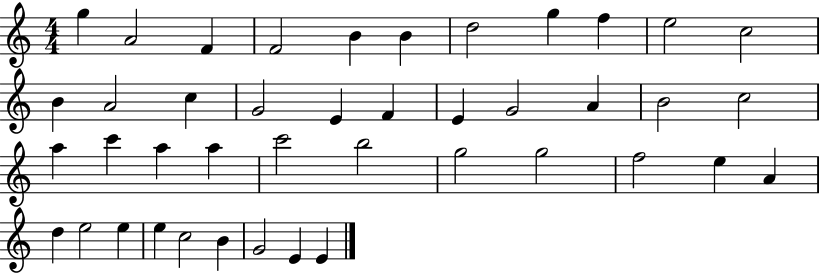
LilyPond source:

{
  \clef treble
  \numericTimeSignature
  \time 4/4
  \key c \major
  g''4 a'2 f'4 | f'2 b'4 b'4 | d''2 g''4 f''4 | e''2 c''2 | \break b'4 a'2 c''4 | g'2 e'4 f'4 | e'4 g'2 a'4 | b'2 c''2 | \break a''4 c'''4 a''4 a''4 | c'''2 b''2 | g''2 g''2 | f''2 e''4 a'4 | \break d''4 e''2 e''4 | e''4 c''2 b'4 | g'2 e'4 e'4 | \bar "|."
}